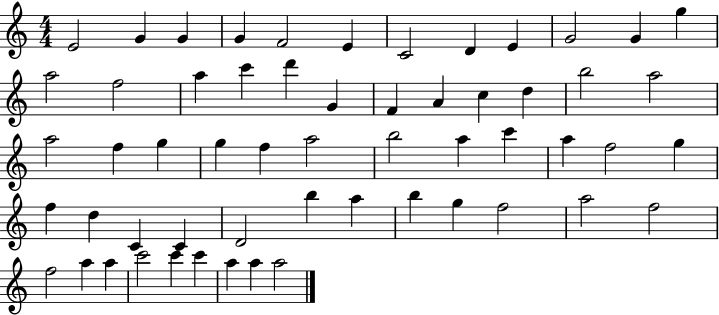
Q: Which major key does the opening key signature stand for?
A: C major